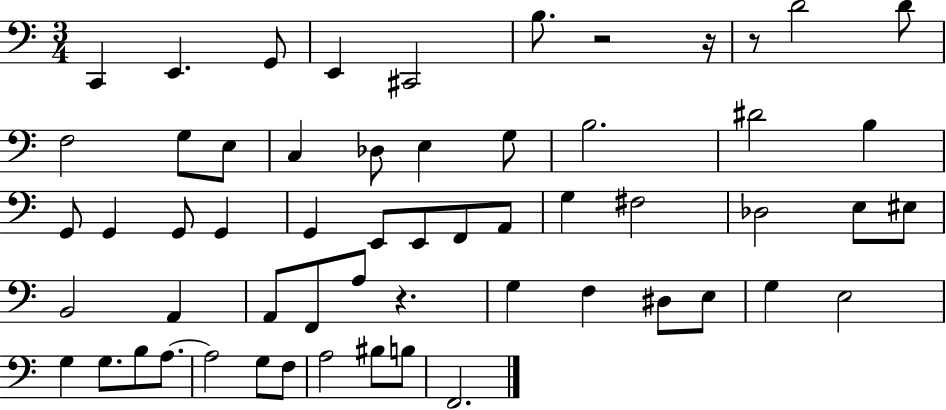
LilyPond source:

{
  \clef bass
  \numericTimeSignature
  \time 3/4
  \key c \major
  c,4 e,4. g,8 | e,4 cis,2 | b8. r2 r16 | r8 d'2 d'8 | \break f2 g8 e8 | c4 des8 e4 g8 | b2. | dis'2 b4 | \break g,8 g,4 g,8 g,4 | g,4 e,8 e,8 f,8 a,8 | g4 fis2 | des2 e8 eis8 | \break b,2 a,4 | a,8 f,8 a8 r4. | g4 f4 dis8 e8 | g4 e2 | \break g4 g8. b8 a8.~ | a2 g8 f8 | a2 bis8 b8 | f,2. | \break \bar "|."
}